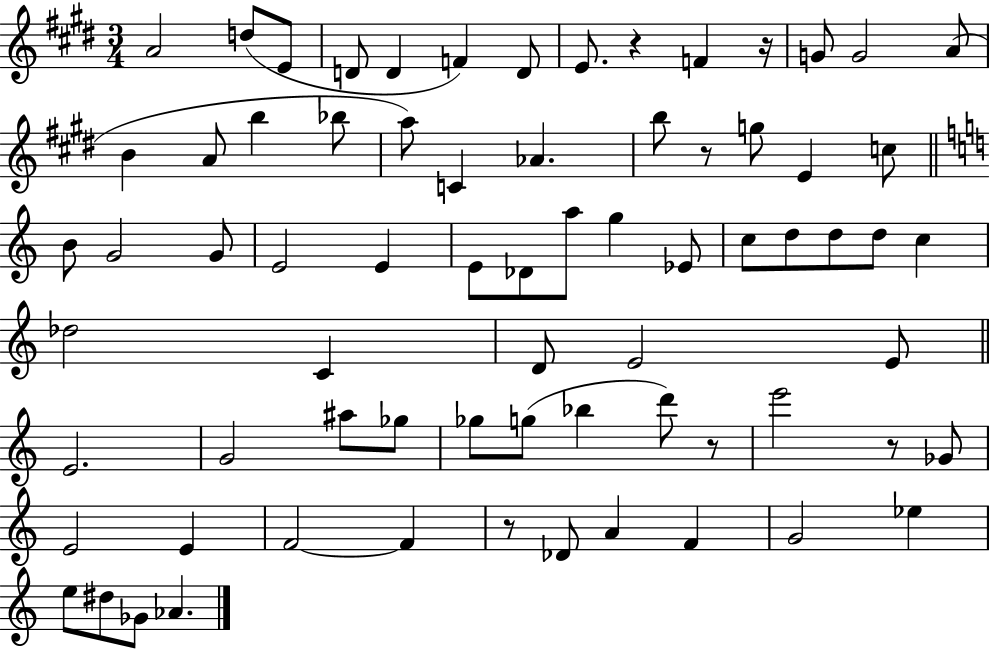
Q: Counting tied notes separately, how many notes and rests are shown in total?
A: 72